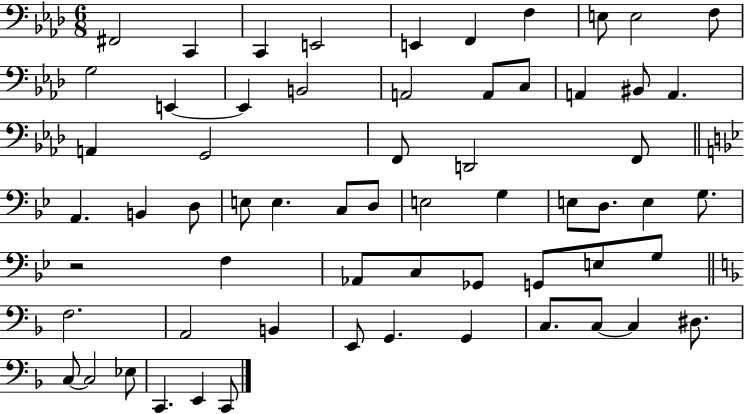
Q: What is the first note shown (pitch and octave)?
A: F#2